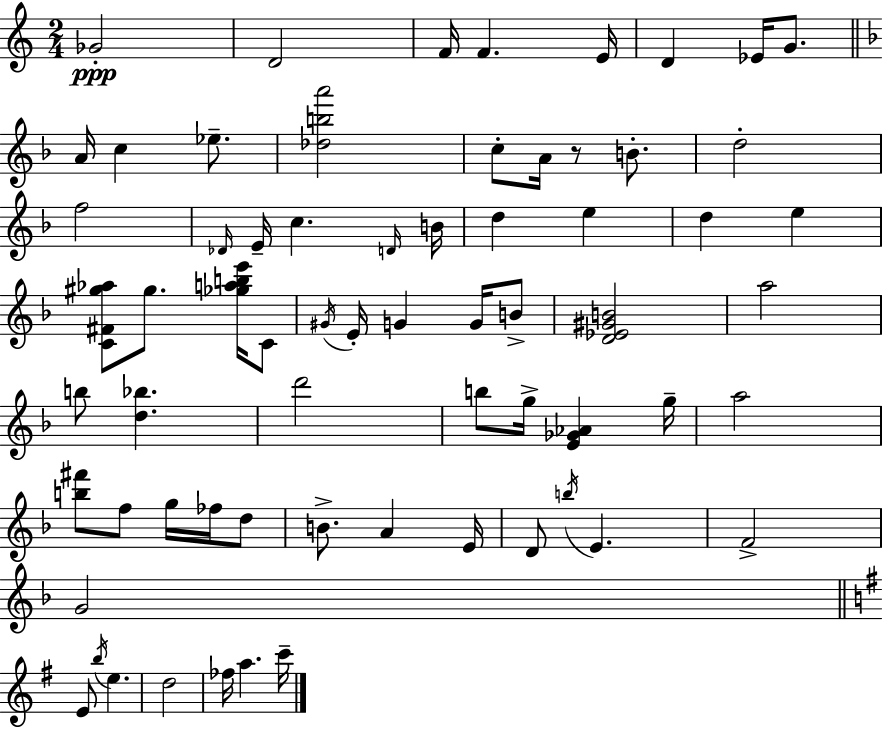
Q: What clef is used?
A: treble